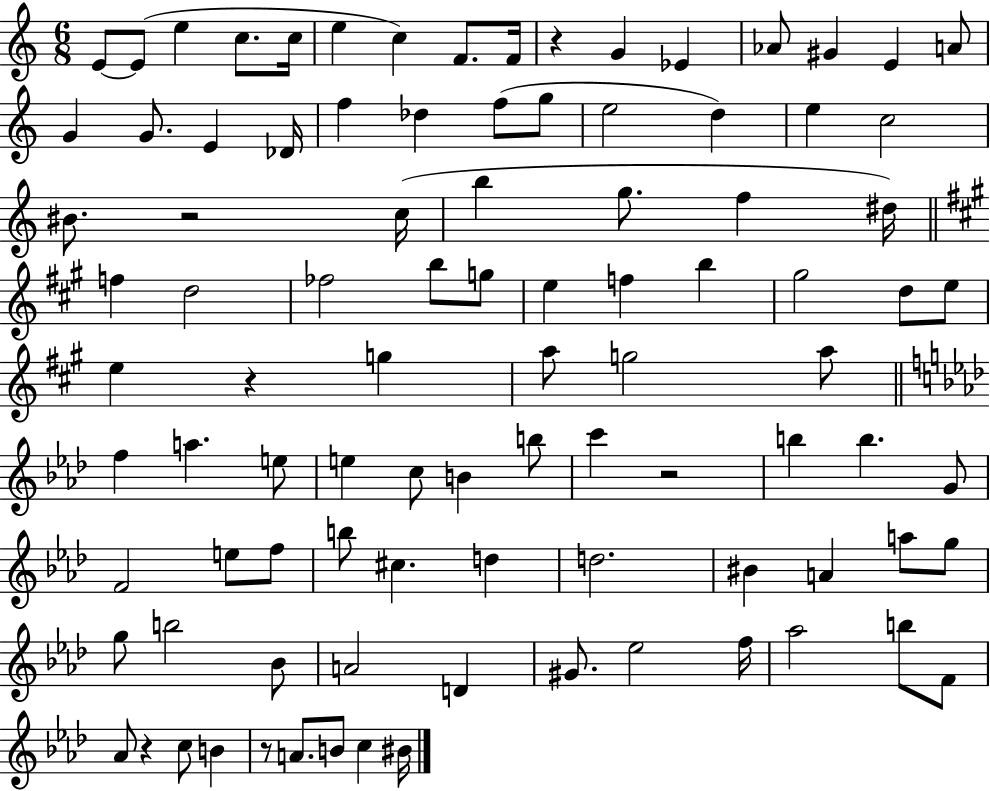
X:1
T:
M:6/8
L:1/8
K:C
E- (E e2 c3/2 c/2 | e2 c2) F3/2 F/2 | z2 G2 _E2 | _A ^G2 E2 =A |
G2 G3/2 E2 _D/2 | f2 _d2 (f g | e4 d2) | e2 c4 |
^B3/2 z4 (c/2 | b2 g3/2 f2 ^d/2) ||
K:A
=f2 d4 | _f4 b =g | e2 =f2 b2 | g4 d e |
e2 z2 =g2 | a =g4 a ||
K:Ab
f2 =a3 =e | =e2 c =B2 =b | c'2 z4 | =b2 =b3 G |
F4 =e f | =b ^c3 =d2 | =d6 | ^B2 =A2 =a g |
g =b4 _B | =A4 =D2 | ^G3/2 e4 f/2 | a4 =b F |
A z2 c =B2 | z =A3/2 =B c2 ^B/2 |]